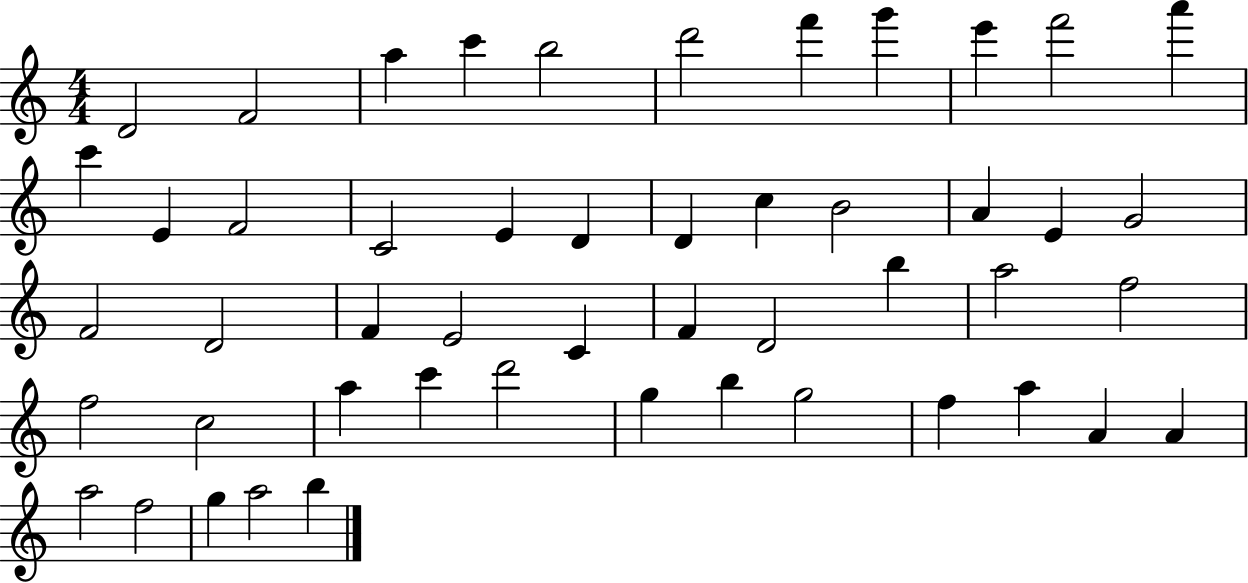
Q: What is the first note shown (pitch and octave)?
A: D4